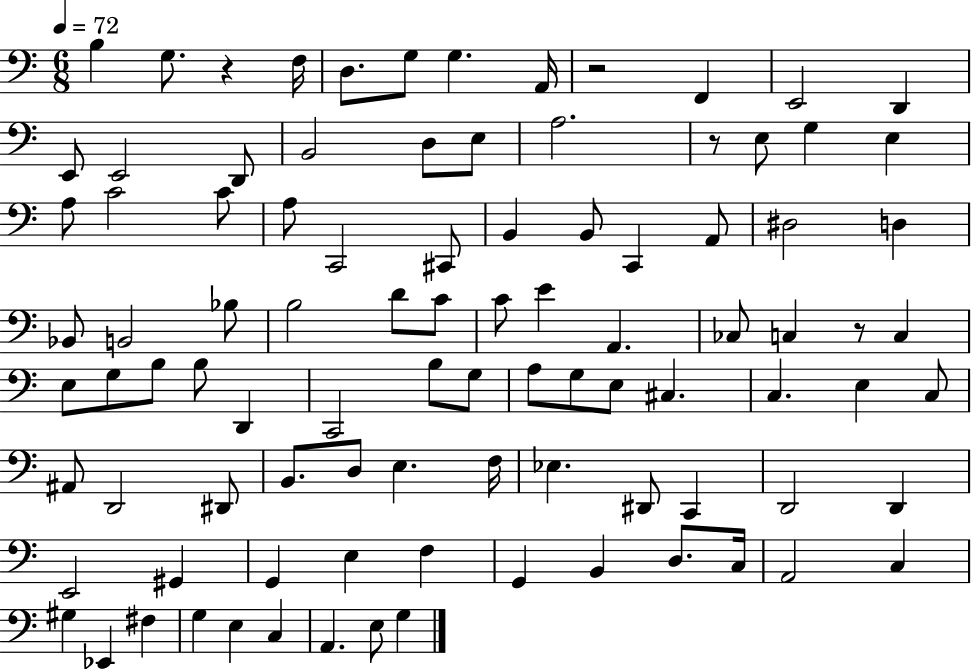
B3/q G3/e. R/q F3/s D3/e. G3/e G3/q. A2/s R/h F2/q E2/h D2/q E2/e E2/h D2/e B2/h D3/e E3/e A3/h. R/e E3/e G3/q E3/q A3/e C4/h C4/e A3/e C2/h C#2/e B2/q B2/e C2/q A2/e D#3/h D3/q Bb2/e B2/h Bb3/e B3/h D4/e C4/e C4/e E4/q A2/q. Cb3/e C3/q R/e C3/q E3/e G3/e B3/e B3/e D2/q C2/h B3/e G3/e A3/e G3/e E3/e C#3/q. C3/q. E3/q C3/e A#2/e D2/h D#2/e B2/e. D3/e E3/q. F3/s Eb3/q. D#2/e C2/q D2/h D2/q E2/h G#2/q G2/q E3/q F3/q G2/q B2/q D3/e. C3/s A2/h C3/q G#3/q Eb2/q F#3/q G3/q E3/q C3/q A2/q. E3/e G3/q